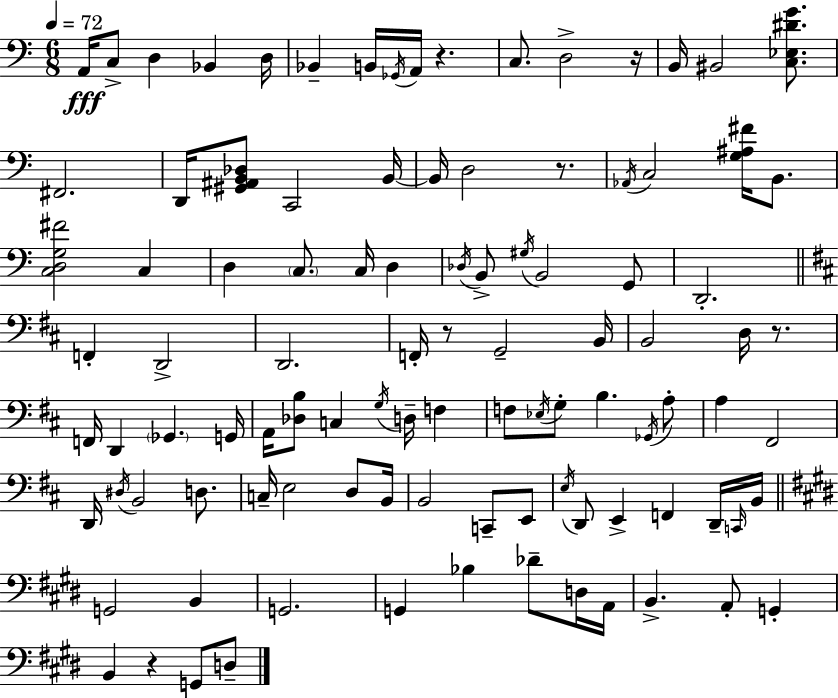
X:1
T:
M:6/8
L:1/8
Q:1/4=72
K:Am clef=bass
!fff!A,,/2 !accent!C, D,2 _B,,2 D,/2 | !tenuto!_B,,2 =B,,/2 {/_G,,/2} A,,/2 z3 | C,3/2 !accent!D,4 z/2 | B,,/2 ^B,,4 [C,_E,^DG]3/2 |
^F,,6 | D,,/2 [^G,,^A,,B,,_D,] C,,4 B,,/2- | B,,/2 D,4 z3/2 | {/_A,,/2} C,4 [G,^A,^F]/2 B,,3/2 |
[C,D,G,^F]4 C,2 | D,2 C,3/2 C,/2 D,2 | {/_D,/2} !accent!B,, {/^G,/2} B,,4 =G,, | .D,,6 ||
K:D clef=bass
.=F,,2 !accent!D,,4 | D,,6 | .=F,,/2 z !tenuto!G,,4 B,,/2 | B,,4 D,/2 z3/2 |
=F,,/2 D,,2 _G,,3 =G,,/2 | A,,/2 [_D,B,] =C,2 {/G,/2} !tenuto!=D,/2 =F,2 | =F, {/_E,/2} .G, B,3 {/_G,,/2} .A, | A,2 F,,4 |
D,,/2 {/^D,/2} B,,4 =D,3/2 | !tenuto!=C,/2 E,4 D, B,,/2 | B,,4 !tenuto!=C,, E,, | {/E,/2} D,, !accent!E,,2 =F,,2 !tenuto!D,,/2 {=C,,/2} B,,/2 ||
K:E clef=bass
=G,,4 B,,2 | =G,,6 | =G,,2 _B,2 !tenuto!_D =D,/2 A,,/2 | !accent!B,,3 .A,, .=G,,2 |
B,,2 z2 =G,, !tenuto!=D, |]